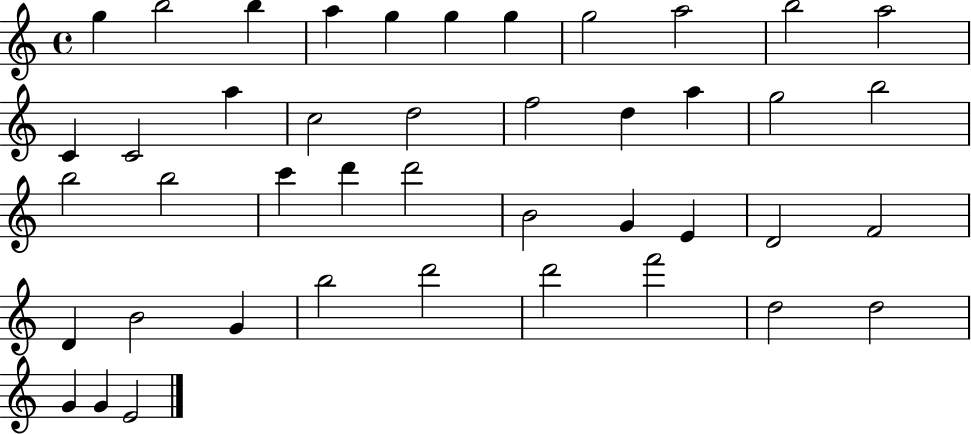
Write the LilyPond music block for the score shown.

{
  \clef treble
  \time 4/4
  \defaultTimeSignature
  \key c \major
  g''4 b''2 b''4 | a''4 g''4 g''4 g''4 | g''2 a''2 | b''2 a''2 | \break c'4 c'2 a''4 | c''2 d''2 | f''2 d''4 a''4 | g''2 b''2 | \break b''2 b''2 | c'''4 d'''4 d'''2 | b'2 g'4 e'4 | d'2 f'2 | \break d'4 b'2 g'4 | b''2 d'''2 | d'''2 f'''2 | d''2 d''2 | \break g'4 g'4 e'2 | \bar "|."
}